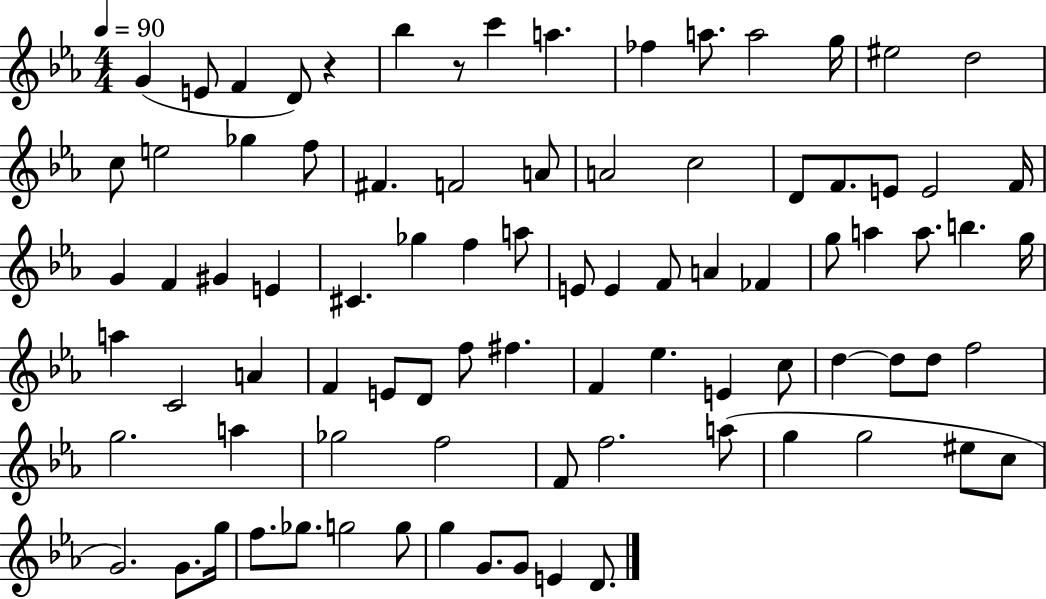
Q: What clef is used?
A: treble